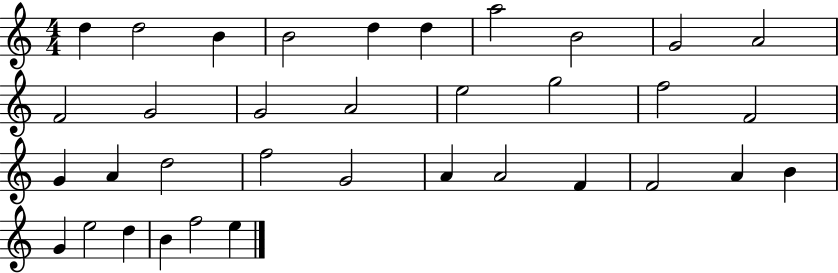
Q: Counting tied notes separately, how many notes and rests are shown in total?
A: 35